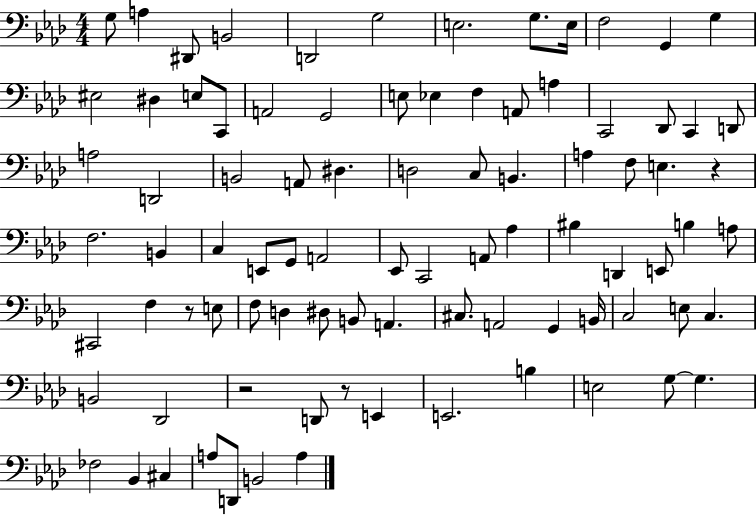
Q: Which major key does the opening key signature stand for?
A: Ab major